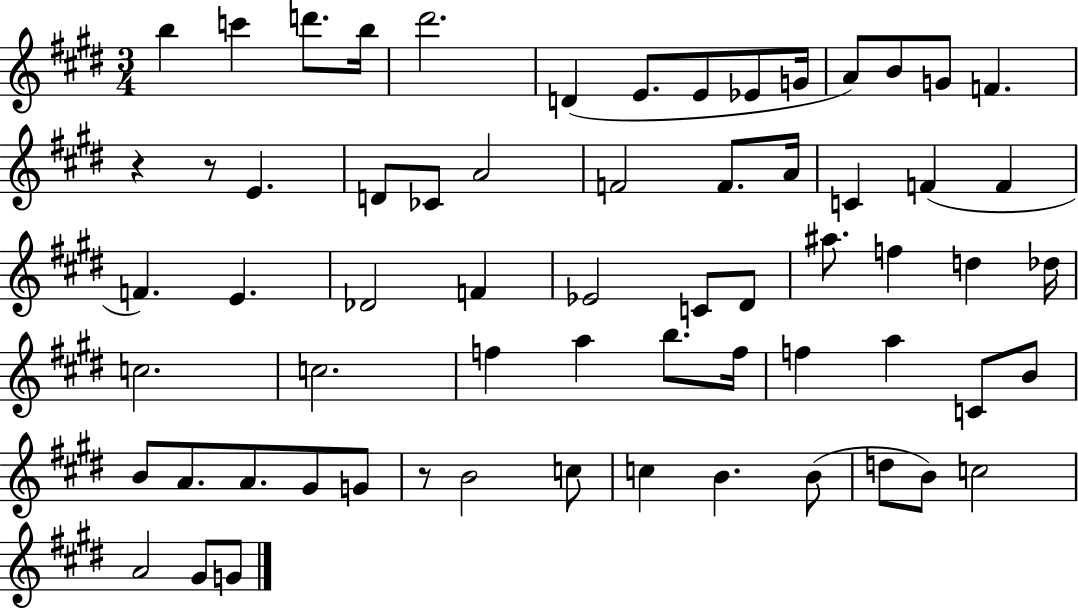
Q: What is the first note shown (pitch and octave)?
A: B5